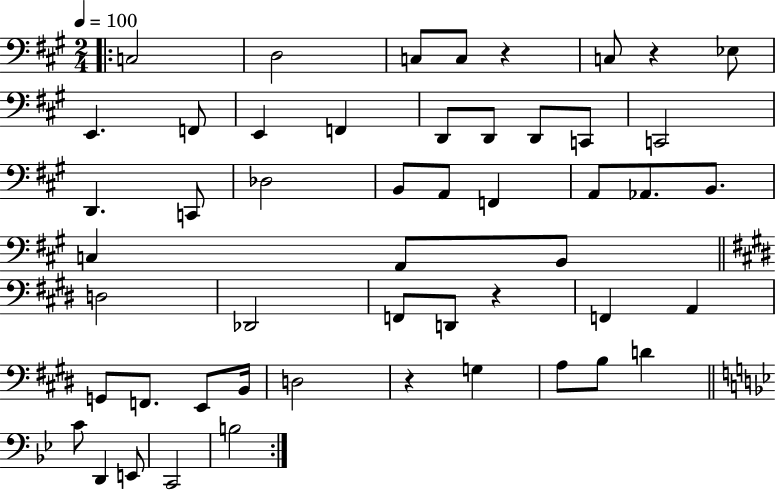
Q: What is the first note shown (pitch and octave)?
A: C3